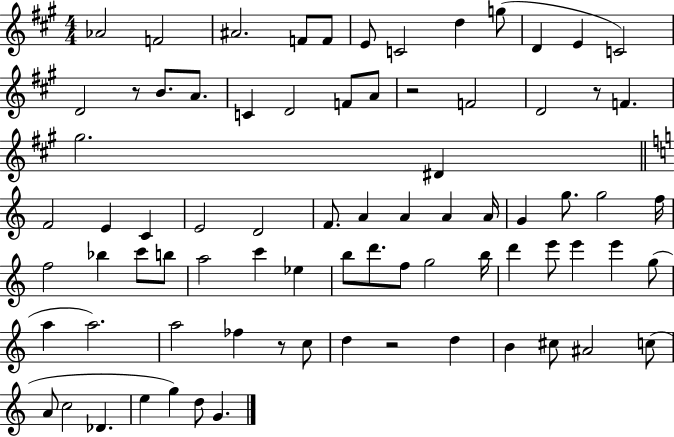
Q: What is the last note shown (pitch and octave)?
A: G4